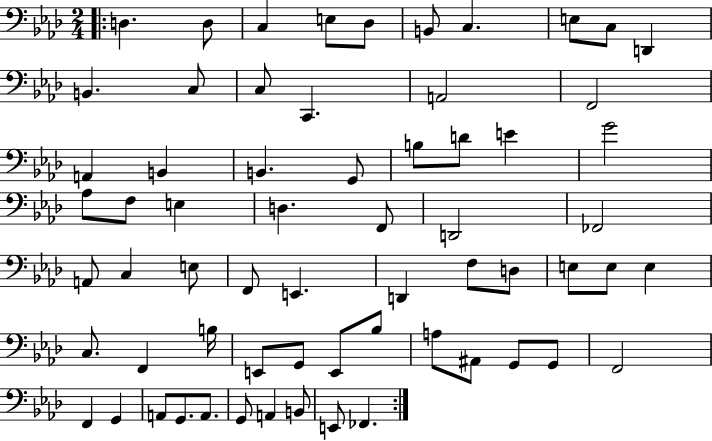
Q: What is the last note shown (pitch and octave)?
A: Fb2